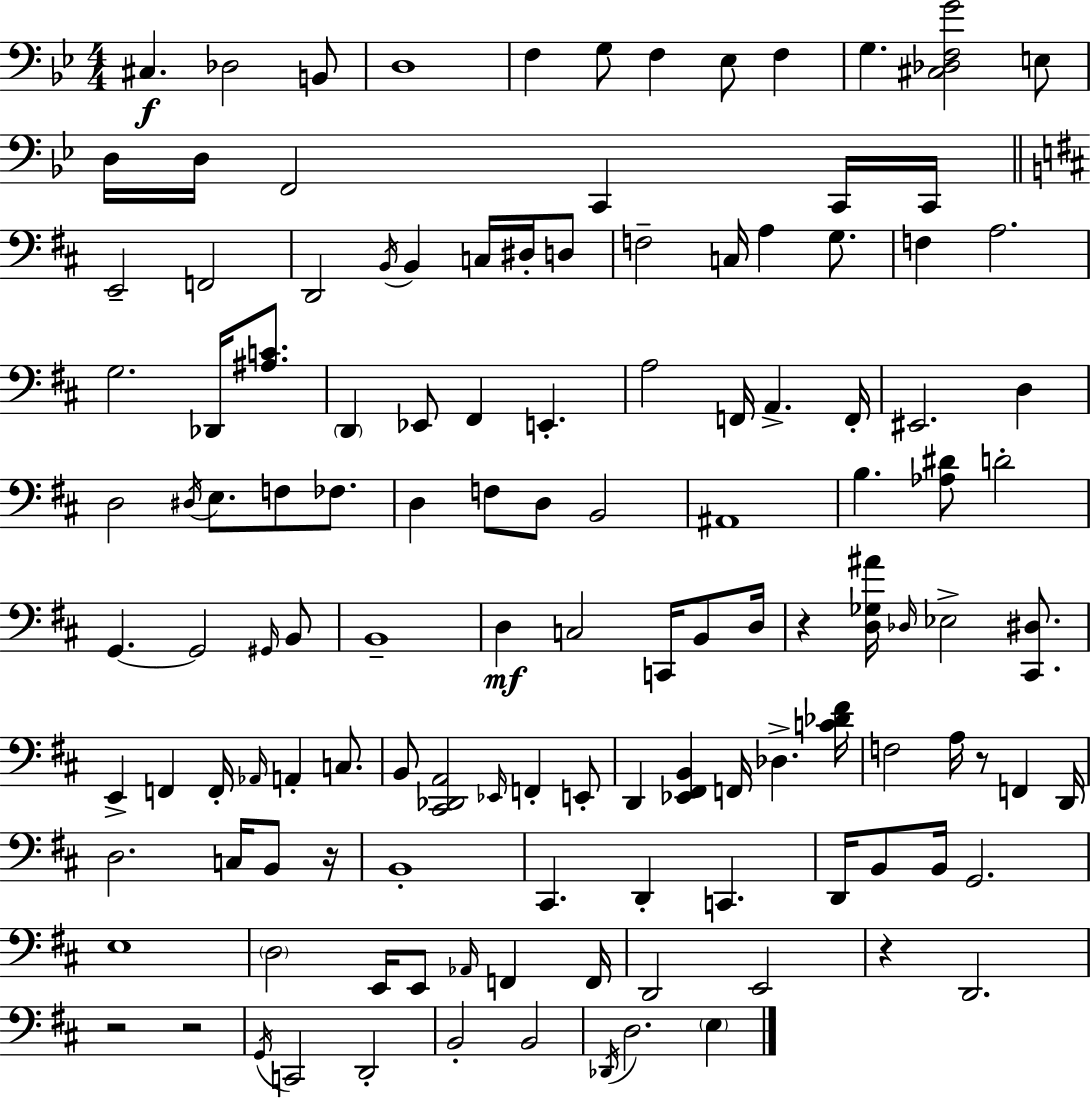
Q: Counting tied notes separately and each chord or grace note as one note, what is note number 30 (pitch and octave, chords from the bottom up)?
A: G3